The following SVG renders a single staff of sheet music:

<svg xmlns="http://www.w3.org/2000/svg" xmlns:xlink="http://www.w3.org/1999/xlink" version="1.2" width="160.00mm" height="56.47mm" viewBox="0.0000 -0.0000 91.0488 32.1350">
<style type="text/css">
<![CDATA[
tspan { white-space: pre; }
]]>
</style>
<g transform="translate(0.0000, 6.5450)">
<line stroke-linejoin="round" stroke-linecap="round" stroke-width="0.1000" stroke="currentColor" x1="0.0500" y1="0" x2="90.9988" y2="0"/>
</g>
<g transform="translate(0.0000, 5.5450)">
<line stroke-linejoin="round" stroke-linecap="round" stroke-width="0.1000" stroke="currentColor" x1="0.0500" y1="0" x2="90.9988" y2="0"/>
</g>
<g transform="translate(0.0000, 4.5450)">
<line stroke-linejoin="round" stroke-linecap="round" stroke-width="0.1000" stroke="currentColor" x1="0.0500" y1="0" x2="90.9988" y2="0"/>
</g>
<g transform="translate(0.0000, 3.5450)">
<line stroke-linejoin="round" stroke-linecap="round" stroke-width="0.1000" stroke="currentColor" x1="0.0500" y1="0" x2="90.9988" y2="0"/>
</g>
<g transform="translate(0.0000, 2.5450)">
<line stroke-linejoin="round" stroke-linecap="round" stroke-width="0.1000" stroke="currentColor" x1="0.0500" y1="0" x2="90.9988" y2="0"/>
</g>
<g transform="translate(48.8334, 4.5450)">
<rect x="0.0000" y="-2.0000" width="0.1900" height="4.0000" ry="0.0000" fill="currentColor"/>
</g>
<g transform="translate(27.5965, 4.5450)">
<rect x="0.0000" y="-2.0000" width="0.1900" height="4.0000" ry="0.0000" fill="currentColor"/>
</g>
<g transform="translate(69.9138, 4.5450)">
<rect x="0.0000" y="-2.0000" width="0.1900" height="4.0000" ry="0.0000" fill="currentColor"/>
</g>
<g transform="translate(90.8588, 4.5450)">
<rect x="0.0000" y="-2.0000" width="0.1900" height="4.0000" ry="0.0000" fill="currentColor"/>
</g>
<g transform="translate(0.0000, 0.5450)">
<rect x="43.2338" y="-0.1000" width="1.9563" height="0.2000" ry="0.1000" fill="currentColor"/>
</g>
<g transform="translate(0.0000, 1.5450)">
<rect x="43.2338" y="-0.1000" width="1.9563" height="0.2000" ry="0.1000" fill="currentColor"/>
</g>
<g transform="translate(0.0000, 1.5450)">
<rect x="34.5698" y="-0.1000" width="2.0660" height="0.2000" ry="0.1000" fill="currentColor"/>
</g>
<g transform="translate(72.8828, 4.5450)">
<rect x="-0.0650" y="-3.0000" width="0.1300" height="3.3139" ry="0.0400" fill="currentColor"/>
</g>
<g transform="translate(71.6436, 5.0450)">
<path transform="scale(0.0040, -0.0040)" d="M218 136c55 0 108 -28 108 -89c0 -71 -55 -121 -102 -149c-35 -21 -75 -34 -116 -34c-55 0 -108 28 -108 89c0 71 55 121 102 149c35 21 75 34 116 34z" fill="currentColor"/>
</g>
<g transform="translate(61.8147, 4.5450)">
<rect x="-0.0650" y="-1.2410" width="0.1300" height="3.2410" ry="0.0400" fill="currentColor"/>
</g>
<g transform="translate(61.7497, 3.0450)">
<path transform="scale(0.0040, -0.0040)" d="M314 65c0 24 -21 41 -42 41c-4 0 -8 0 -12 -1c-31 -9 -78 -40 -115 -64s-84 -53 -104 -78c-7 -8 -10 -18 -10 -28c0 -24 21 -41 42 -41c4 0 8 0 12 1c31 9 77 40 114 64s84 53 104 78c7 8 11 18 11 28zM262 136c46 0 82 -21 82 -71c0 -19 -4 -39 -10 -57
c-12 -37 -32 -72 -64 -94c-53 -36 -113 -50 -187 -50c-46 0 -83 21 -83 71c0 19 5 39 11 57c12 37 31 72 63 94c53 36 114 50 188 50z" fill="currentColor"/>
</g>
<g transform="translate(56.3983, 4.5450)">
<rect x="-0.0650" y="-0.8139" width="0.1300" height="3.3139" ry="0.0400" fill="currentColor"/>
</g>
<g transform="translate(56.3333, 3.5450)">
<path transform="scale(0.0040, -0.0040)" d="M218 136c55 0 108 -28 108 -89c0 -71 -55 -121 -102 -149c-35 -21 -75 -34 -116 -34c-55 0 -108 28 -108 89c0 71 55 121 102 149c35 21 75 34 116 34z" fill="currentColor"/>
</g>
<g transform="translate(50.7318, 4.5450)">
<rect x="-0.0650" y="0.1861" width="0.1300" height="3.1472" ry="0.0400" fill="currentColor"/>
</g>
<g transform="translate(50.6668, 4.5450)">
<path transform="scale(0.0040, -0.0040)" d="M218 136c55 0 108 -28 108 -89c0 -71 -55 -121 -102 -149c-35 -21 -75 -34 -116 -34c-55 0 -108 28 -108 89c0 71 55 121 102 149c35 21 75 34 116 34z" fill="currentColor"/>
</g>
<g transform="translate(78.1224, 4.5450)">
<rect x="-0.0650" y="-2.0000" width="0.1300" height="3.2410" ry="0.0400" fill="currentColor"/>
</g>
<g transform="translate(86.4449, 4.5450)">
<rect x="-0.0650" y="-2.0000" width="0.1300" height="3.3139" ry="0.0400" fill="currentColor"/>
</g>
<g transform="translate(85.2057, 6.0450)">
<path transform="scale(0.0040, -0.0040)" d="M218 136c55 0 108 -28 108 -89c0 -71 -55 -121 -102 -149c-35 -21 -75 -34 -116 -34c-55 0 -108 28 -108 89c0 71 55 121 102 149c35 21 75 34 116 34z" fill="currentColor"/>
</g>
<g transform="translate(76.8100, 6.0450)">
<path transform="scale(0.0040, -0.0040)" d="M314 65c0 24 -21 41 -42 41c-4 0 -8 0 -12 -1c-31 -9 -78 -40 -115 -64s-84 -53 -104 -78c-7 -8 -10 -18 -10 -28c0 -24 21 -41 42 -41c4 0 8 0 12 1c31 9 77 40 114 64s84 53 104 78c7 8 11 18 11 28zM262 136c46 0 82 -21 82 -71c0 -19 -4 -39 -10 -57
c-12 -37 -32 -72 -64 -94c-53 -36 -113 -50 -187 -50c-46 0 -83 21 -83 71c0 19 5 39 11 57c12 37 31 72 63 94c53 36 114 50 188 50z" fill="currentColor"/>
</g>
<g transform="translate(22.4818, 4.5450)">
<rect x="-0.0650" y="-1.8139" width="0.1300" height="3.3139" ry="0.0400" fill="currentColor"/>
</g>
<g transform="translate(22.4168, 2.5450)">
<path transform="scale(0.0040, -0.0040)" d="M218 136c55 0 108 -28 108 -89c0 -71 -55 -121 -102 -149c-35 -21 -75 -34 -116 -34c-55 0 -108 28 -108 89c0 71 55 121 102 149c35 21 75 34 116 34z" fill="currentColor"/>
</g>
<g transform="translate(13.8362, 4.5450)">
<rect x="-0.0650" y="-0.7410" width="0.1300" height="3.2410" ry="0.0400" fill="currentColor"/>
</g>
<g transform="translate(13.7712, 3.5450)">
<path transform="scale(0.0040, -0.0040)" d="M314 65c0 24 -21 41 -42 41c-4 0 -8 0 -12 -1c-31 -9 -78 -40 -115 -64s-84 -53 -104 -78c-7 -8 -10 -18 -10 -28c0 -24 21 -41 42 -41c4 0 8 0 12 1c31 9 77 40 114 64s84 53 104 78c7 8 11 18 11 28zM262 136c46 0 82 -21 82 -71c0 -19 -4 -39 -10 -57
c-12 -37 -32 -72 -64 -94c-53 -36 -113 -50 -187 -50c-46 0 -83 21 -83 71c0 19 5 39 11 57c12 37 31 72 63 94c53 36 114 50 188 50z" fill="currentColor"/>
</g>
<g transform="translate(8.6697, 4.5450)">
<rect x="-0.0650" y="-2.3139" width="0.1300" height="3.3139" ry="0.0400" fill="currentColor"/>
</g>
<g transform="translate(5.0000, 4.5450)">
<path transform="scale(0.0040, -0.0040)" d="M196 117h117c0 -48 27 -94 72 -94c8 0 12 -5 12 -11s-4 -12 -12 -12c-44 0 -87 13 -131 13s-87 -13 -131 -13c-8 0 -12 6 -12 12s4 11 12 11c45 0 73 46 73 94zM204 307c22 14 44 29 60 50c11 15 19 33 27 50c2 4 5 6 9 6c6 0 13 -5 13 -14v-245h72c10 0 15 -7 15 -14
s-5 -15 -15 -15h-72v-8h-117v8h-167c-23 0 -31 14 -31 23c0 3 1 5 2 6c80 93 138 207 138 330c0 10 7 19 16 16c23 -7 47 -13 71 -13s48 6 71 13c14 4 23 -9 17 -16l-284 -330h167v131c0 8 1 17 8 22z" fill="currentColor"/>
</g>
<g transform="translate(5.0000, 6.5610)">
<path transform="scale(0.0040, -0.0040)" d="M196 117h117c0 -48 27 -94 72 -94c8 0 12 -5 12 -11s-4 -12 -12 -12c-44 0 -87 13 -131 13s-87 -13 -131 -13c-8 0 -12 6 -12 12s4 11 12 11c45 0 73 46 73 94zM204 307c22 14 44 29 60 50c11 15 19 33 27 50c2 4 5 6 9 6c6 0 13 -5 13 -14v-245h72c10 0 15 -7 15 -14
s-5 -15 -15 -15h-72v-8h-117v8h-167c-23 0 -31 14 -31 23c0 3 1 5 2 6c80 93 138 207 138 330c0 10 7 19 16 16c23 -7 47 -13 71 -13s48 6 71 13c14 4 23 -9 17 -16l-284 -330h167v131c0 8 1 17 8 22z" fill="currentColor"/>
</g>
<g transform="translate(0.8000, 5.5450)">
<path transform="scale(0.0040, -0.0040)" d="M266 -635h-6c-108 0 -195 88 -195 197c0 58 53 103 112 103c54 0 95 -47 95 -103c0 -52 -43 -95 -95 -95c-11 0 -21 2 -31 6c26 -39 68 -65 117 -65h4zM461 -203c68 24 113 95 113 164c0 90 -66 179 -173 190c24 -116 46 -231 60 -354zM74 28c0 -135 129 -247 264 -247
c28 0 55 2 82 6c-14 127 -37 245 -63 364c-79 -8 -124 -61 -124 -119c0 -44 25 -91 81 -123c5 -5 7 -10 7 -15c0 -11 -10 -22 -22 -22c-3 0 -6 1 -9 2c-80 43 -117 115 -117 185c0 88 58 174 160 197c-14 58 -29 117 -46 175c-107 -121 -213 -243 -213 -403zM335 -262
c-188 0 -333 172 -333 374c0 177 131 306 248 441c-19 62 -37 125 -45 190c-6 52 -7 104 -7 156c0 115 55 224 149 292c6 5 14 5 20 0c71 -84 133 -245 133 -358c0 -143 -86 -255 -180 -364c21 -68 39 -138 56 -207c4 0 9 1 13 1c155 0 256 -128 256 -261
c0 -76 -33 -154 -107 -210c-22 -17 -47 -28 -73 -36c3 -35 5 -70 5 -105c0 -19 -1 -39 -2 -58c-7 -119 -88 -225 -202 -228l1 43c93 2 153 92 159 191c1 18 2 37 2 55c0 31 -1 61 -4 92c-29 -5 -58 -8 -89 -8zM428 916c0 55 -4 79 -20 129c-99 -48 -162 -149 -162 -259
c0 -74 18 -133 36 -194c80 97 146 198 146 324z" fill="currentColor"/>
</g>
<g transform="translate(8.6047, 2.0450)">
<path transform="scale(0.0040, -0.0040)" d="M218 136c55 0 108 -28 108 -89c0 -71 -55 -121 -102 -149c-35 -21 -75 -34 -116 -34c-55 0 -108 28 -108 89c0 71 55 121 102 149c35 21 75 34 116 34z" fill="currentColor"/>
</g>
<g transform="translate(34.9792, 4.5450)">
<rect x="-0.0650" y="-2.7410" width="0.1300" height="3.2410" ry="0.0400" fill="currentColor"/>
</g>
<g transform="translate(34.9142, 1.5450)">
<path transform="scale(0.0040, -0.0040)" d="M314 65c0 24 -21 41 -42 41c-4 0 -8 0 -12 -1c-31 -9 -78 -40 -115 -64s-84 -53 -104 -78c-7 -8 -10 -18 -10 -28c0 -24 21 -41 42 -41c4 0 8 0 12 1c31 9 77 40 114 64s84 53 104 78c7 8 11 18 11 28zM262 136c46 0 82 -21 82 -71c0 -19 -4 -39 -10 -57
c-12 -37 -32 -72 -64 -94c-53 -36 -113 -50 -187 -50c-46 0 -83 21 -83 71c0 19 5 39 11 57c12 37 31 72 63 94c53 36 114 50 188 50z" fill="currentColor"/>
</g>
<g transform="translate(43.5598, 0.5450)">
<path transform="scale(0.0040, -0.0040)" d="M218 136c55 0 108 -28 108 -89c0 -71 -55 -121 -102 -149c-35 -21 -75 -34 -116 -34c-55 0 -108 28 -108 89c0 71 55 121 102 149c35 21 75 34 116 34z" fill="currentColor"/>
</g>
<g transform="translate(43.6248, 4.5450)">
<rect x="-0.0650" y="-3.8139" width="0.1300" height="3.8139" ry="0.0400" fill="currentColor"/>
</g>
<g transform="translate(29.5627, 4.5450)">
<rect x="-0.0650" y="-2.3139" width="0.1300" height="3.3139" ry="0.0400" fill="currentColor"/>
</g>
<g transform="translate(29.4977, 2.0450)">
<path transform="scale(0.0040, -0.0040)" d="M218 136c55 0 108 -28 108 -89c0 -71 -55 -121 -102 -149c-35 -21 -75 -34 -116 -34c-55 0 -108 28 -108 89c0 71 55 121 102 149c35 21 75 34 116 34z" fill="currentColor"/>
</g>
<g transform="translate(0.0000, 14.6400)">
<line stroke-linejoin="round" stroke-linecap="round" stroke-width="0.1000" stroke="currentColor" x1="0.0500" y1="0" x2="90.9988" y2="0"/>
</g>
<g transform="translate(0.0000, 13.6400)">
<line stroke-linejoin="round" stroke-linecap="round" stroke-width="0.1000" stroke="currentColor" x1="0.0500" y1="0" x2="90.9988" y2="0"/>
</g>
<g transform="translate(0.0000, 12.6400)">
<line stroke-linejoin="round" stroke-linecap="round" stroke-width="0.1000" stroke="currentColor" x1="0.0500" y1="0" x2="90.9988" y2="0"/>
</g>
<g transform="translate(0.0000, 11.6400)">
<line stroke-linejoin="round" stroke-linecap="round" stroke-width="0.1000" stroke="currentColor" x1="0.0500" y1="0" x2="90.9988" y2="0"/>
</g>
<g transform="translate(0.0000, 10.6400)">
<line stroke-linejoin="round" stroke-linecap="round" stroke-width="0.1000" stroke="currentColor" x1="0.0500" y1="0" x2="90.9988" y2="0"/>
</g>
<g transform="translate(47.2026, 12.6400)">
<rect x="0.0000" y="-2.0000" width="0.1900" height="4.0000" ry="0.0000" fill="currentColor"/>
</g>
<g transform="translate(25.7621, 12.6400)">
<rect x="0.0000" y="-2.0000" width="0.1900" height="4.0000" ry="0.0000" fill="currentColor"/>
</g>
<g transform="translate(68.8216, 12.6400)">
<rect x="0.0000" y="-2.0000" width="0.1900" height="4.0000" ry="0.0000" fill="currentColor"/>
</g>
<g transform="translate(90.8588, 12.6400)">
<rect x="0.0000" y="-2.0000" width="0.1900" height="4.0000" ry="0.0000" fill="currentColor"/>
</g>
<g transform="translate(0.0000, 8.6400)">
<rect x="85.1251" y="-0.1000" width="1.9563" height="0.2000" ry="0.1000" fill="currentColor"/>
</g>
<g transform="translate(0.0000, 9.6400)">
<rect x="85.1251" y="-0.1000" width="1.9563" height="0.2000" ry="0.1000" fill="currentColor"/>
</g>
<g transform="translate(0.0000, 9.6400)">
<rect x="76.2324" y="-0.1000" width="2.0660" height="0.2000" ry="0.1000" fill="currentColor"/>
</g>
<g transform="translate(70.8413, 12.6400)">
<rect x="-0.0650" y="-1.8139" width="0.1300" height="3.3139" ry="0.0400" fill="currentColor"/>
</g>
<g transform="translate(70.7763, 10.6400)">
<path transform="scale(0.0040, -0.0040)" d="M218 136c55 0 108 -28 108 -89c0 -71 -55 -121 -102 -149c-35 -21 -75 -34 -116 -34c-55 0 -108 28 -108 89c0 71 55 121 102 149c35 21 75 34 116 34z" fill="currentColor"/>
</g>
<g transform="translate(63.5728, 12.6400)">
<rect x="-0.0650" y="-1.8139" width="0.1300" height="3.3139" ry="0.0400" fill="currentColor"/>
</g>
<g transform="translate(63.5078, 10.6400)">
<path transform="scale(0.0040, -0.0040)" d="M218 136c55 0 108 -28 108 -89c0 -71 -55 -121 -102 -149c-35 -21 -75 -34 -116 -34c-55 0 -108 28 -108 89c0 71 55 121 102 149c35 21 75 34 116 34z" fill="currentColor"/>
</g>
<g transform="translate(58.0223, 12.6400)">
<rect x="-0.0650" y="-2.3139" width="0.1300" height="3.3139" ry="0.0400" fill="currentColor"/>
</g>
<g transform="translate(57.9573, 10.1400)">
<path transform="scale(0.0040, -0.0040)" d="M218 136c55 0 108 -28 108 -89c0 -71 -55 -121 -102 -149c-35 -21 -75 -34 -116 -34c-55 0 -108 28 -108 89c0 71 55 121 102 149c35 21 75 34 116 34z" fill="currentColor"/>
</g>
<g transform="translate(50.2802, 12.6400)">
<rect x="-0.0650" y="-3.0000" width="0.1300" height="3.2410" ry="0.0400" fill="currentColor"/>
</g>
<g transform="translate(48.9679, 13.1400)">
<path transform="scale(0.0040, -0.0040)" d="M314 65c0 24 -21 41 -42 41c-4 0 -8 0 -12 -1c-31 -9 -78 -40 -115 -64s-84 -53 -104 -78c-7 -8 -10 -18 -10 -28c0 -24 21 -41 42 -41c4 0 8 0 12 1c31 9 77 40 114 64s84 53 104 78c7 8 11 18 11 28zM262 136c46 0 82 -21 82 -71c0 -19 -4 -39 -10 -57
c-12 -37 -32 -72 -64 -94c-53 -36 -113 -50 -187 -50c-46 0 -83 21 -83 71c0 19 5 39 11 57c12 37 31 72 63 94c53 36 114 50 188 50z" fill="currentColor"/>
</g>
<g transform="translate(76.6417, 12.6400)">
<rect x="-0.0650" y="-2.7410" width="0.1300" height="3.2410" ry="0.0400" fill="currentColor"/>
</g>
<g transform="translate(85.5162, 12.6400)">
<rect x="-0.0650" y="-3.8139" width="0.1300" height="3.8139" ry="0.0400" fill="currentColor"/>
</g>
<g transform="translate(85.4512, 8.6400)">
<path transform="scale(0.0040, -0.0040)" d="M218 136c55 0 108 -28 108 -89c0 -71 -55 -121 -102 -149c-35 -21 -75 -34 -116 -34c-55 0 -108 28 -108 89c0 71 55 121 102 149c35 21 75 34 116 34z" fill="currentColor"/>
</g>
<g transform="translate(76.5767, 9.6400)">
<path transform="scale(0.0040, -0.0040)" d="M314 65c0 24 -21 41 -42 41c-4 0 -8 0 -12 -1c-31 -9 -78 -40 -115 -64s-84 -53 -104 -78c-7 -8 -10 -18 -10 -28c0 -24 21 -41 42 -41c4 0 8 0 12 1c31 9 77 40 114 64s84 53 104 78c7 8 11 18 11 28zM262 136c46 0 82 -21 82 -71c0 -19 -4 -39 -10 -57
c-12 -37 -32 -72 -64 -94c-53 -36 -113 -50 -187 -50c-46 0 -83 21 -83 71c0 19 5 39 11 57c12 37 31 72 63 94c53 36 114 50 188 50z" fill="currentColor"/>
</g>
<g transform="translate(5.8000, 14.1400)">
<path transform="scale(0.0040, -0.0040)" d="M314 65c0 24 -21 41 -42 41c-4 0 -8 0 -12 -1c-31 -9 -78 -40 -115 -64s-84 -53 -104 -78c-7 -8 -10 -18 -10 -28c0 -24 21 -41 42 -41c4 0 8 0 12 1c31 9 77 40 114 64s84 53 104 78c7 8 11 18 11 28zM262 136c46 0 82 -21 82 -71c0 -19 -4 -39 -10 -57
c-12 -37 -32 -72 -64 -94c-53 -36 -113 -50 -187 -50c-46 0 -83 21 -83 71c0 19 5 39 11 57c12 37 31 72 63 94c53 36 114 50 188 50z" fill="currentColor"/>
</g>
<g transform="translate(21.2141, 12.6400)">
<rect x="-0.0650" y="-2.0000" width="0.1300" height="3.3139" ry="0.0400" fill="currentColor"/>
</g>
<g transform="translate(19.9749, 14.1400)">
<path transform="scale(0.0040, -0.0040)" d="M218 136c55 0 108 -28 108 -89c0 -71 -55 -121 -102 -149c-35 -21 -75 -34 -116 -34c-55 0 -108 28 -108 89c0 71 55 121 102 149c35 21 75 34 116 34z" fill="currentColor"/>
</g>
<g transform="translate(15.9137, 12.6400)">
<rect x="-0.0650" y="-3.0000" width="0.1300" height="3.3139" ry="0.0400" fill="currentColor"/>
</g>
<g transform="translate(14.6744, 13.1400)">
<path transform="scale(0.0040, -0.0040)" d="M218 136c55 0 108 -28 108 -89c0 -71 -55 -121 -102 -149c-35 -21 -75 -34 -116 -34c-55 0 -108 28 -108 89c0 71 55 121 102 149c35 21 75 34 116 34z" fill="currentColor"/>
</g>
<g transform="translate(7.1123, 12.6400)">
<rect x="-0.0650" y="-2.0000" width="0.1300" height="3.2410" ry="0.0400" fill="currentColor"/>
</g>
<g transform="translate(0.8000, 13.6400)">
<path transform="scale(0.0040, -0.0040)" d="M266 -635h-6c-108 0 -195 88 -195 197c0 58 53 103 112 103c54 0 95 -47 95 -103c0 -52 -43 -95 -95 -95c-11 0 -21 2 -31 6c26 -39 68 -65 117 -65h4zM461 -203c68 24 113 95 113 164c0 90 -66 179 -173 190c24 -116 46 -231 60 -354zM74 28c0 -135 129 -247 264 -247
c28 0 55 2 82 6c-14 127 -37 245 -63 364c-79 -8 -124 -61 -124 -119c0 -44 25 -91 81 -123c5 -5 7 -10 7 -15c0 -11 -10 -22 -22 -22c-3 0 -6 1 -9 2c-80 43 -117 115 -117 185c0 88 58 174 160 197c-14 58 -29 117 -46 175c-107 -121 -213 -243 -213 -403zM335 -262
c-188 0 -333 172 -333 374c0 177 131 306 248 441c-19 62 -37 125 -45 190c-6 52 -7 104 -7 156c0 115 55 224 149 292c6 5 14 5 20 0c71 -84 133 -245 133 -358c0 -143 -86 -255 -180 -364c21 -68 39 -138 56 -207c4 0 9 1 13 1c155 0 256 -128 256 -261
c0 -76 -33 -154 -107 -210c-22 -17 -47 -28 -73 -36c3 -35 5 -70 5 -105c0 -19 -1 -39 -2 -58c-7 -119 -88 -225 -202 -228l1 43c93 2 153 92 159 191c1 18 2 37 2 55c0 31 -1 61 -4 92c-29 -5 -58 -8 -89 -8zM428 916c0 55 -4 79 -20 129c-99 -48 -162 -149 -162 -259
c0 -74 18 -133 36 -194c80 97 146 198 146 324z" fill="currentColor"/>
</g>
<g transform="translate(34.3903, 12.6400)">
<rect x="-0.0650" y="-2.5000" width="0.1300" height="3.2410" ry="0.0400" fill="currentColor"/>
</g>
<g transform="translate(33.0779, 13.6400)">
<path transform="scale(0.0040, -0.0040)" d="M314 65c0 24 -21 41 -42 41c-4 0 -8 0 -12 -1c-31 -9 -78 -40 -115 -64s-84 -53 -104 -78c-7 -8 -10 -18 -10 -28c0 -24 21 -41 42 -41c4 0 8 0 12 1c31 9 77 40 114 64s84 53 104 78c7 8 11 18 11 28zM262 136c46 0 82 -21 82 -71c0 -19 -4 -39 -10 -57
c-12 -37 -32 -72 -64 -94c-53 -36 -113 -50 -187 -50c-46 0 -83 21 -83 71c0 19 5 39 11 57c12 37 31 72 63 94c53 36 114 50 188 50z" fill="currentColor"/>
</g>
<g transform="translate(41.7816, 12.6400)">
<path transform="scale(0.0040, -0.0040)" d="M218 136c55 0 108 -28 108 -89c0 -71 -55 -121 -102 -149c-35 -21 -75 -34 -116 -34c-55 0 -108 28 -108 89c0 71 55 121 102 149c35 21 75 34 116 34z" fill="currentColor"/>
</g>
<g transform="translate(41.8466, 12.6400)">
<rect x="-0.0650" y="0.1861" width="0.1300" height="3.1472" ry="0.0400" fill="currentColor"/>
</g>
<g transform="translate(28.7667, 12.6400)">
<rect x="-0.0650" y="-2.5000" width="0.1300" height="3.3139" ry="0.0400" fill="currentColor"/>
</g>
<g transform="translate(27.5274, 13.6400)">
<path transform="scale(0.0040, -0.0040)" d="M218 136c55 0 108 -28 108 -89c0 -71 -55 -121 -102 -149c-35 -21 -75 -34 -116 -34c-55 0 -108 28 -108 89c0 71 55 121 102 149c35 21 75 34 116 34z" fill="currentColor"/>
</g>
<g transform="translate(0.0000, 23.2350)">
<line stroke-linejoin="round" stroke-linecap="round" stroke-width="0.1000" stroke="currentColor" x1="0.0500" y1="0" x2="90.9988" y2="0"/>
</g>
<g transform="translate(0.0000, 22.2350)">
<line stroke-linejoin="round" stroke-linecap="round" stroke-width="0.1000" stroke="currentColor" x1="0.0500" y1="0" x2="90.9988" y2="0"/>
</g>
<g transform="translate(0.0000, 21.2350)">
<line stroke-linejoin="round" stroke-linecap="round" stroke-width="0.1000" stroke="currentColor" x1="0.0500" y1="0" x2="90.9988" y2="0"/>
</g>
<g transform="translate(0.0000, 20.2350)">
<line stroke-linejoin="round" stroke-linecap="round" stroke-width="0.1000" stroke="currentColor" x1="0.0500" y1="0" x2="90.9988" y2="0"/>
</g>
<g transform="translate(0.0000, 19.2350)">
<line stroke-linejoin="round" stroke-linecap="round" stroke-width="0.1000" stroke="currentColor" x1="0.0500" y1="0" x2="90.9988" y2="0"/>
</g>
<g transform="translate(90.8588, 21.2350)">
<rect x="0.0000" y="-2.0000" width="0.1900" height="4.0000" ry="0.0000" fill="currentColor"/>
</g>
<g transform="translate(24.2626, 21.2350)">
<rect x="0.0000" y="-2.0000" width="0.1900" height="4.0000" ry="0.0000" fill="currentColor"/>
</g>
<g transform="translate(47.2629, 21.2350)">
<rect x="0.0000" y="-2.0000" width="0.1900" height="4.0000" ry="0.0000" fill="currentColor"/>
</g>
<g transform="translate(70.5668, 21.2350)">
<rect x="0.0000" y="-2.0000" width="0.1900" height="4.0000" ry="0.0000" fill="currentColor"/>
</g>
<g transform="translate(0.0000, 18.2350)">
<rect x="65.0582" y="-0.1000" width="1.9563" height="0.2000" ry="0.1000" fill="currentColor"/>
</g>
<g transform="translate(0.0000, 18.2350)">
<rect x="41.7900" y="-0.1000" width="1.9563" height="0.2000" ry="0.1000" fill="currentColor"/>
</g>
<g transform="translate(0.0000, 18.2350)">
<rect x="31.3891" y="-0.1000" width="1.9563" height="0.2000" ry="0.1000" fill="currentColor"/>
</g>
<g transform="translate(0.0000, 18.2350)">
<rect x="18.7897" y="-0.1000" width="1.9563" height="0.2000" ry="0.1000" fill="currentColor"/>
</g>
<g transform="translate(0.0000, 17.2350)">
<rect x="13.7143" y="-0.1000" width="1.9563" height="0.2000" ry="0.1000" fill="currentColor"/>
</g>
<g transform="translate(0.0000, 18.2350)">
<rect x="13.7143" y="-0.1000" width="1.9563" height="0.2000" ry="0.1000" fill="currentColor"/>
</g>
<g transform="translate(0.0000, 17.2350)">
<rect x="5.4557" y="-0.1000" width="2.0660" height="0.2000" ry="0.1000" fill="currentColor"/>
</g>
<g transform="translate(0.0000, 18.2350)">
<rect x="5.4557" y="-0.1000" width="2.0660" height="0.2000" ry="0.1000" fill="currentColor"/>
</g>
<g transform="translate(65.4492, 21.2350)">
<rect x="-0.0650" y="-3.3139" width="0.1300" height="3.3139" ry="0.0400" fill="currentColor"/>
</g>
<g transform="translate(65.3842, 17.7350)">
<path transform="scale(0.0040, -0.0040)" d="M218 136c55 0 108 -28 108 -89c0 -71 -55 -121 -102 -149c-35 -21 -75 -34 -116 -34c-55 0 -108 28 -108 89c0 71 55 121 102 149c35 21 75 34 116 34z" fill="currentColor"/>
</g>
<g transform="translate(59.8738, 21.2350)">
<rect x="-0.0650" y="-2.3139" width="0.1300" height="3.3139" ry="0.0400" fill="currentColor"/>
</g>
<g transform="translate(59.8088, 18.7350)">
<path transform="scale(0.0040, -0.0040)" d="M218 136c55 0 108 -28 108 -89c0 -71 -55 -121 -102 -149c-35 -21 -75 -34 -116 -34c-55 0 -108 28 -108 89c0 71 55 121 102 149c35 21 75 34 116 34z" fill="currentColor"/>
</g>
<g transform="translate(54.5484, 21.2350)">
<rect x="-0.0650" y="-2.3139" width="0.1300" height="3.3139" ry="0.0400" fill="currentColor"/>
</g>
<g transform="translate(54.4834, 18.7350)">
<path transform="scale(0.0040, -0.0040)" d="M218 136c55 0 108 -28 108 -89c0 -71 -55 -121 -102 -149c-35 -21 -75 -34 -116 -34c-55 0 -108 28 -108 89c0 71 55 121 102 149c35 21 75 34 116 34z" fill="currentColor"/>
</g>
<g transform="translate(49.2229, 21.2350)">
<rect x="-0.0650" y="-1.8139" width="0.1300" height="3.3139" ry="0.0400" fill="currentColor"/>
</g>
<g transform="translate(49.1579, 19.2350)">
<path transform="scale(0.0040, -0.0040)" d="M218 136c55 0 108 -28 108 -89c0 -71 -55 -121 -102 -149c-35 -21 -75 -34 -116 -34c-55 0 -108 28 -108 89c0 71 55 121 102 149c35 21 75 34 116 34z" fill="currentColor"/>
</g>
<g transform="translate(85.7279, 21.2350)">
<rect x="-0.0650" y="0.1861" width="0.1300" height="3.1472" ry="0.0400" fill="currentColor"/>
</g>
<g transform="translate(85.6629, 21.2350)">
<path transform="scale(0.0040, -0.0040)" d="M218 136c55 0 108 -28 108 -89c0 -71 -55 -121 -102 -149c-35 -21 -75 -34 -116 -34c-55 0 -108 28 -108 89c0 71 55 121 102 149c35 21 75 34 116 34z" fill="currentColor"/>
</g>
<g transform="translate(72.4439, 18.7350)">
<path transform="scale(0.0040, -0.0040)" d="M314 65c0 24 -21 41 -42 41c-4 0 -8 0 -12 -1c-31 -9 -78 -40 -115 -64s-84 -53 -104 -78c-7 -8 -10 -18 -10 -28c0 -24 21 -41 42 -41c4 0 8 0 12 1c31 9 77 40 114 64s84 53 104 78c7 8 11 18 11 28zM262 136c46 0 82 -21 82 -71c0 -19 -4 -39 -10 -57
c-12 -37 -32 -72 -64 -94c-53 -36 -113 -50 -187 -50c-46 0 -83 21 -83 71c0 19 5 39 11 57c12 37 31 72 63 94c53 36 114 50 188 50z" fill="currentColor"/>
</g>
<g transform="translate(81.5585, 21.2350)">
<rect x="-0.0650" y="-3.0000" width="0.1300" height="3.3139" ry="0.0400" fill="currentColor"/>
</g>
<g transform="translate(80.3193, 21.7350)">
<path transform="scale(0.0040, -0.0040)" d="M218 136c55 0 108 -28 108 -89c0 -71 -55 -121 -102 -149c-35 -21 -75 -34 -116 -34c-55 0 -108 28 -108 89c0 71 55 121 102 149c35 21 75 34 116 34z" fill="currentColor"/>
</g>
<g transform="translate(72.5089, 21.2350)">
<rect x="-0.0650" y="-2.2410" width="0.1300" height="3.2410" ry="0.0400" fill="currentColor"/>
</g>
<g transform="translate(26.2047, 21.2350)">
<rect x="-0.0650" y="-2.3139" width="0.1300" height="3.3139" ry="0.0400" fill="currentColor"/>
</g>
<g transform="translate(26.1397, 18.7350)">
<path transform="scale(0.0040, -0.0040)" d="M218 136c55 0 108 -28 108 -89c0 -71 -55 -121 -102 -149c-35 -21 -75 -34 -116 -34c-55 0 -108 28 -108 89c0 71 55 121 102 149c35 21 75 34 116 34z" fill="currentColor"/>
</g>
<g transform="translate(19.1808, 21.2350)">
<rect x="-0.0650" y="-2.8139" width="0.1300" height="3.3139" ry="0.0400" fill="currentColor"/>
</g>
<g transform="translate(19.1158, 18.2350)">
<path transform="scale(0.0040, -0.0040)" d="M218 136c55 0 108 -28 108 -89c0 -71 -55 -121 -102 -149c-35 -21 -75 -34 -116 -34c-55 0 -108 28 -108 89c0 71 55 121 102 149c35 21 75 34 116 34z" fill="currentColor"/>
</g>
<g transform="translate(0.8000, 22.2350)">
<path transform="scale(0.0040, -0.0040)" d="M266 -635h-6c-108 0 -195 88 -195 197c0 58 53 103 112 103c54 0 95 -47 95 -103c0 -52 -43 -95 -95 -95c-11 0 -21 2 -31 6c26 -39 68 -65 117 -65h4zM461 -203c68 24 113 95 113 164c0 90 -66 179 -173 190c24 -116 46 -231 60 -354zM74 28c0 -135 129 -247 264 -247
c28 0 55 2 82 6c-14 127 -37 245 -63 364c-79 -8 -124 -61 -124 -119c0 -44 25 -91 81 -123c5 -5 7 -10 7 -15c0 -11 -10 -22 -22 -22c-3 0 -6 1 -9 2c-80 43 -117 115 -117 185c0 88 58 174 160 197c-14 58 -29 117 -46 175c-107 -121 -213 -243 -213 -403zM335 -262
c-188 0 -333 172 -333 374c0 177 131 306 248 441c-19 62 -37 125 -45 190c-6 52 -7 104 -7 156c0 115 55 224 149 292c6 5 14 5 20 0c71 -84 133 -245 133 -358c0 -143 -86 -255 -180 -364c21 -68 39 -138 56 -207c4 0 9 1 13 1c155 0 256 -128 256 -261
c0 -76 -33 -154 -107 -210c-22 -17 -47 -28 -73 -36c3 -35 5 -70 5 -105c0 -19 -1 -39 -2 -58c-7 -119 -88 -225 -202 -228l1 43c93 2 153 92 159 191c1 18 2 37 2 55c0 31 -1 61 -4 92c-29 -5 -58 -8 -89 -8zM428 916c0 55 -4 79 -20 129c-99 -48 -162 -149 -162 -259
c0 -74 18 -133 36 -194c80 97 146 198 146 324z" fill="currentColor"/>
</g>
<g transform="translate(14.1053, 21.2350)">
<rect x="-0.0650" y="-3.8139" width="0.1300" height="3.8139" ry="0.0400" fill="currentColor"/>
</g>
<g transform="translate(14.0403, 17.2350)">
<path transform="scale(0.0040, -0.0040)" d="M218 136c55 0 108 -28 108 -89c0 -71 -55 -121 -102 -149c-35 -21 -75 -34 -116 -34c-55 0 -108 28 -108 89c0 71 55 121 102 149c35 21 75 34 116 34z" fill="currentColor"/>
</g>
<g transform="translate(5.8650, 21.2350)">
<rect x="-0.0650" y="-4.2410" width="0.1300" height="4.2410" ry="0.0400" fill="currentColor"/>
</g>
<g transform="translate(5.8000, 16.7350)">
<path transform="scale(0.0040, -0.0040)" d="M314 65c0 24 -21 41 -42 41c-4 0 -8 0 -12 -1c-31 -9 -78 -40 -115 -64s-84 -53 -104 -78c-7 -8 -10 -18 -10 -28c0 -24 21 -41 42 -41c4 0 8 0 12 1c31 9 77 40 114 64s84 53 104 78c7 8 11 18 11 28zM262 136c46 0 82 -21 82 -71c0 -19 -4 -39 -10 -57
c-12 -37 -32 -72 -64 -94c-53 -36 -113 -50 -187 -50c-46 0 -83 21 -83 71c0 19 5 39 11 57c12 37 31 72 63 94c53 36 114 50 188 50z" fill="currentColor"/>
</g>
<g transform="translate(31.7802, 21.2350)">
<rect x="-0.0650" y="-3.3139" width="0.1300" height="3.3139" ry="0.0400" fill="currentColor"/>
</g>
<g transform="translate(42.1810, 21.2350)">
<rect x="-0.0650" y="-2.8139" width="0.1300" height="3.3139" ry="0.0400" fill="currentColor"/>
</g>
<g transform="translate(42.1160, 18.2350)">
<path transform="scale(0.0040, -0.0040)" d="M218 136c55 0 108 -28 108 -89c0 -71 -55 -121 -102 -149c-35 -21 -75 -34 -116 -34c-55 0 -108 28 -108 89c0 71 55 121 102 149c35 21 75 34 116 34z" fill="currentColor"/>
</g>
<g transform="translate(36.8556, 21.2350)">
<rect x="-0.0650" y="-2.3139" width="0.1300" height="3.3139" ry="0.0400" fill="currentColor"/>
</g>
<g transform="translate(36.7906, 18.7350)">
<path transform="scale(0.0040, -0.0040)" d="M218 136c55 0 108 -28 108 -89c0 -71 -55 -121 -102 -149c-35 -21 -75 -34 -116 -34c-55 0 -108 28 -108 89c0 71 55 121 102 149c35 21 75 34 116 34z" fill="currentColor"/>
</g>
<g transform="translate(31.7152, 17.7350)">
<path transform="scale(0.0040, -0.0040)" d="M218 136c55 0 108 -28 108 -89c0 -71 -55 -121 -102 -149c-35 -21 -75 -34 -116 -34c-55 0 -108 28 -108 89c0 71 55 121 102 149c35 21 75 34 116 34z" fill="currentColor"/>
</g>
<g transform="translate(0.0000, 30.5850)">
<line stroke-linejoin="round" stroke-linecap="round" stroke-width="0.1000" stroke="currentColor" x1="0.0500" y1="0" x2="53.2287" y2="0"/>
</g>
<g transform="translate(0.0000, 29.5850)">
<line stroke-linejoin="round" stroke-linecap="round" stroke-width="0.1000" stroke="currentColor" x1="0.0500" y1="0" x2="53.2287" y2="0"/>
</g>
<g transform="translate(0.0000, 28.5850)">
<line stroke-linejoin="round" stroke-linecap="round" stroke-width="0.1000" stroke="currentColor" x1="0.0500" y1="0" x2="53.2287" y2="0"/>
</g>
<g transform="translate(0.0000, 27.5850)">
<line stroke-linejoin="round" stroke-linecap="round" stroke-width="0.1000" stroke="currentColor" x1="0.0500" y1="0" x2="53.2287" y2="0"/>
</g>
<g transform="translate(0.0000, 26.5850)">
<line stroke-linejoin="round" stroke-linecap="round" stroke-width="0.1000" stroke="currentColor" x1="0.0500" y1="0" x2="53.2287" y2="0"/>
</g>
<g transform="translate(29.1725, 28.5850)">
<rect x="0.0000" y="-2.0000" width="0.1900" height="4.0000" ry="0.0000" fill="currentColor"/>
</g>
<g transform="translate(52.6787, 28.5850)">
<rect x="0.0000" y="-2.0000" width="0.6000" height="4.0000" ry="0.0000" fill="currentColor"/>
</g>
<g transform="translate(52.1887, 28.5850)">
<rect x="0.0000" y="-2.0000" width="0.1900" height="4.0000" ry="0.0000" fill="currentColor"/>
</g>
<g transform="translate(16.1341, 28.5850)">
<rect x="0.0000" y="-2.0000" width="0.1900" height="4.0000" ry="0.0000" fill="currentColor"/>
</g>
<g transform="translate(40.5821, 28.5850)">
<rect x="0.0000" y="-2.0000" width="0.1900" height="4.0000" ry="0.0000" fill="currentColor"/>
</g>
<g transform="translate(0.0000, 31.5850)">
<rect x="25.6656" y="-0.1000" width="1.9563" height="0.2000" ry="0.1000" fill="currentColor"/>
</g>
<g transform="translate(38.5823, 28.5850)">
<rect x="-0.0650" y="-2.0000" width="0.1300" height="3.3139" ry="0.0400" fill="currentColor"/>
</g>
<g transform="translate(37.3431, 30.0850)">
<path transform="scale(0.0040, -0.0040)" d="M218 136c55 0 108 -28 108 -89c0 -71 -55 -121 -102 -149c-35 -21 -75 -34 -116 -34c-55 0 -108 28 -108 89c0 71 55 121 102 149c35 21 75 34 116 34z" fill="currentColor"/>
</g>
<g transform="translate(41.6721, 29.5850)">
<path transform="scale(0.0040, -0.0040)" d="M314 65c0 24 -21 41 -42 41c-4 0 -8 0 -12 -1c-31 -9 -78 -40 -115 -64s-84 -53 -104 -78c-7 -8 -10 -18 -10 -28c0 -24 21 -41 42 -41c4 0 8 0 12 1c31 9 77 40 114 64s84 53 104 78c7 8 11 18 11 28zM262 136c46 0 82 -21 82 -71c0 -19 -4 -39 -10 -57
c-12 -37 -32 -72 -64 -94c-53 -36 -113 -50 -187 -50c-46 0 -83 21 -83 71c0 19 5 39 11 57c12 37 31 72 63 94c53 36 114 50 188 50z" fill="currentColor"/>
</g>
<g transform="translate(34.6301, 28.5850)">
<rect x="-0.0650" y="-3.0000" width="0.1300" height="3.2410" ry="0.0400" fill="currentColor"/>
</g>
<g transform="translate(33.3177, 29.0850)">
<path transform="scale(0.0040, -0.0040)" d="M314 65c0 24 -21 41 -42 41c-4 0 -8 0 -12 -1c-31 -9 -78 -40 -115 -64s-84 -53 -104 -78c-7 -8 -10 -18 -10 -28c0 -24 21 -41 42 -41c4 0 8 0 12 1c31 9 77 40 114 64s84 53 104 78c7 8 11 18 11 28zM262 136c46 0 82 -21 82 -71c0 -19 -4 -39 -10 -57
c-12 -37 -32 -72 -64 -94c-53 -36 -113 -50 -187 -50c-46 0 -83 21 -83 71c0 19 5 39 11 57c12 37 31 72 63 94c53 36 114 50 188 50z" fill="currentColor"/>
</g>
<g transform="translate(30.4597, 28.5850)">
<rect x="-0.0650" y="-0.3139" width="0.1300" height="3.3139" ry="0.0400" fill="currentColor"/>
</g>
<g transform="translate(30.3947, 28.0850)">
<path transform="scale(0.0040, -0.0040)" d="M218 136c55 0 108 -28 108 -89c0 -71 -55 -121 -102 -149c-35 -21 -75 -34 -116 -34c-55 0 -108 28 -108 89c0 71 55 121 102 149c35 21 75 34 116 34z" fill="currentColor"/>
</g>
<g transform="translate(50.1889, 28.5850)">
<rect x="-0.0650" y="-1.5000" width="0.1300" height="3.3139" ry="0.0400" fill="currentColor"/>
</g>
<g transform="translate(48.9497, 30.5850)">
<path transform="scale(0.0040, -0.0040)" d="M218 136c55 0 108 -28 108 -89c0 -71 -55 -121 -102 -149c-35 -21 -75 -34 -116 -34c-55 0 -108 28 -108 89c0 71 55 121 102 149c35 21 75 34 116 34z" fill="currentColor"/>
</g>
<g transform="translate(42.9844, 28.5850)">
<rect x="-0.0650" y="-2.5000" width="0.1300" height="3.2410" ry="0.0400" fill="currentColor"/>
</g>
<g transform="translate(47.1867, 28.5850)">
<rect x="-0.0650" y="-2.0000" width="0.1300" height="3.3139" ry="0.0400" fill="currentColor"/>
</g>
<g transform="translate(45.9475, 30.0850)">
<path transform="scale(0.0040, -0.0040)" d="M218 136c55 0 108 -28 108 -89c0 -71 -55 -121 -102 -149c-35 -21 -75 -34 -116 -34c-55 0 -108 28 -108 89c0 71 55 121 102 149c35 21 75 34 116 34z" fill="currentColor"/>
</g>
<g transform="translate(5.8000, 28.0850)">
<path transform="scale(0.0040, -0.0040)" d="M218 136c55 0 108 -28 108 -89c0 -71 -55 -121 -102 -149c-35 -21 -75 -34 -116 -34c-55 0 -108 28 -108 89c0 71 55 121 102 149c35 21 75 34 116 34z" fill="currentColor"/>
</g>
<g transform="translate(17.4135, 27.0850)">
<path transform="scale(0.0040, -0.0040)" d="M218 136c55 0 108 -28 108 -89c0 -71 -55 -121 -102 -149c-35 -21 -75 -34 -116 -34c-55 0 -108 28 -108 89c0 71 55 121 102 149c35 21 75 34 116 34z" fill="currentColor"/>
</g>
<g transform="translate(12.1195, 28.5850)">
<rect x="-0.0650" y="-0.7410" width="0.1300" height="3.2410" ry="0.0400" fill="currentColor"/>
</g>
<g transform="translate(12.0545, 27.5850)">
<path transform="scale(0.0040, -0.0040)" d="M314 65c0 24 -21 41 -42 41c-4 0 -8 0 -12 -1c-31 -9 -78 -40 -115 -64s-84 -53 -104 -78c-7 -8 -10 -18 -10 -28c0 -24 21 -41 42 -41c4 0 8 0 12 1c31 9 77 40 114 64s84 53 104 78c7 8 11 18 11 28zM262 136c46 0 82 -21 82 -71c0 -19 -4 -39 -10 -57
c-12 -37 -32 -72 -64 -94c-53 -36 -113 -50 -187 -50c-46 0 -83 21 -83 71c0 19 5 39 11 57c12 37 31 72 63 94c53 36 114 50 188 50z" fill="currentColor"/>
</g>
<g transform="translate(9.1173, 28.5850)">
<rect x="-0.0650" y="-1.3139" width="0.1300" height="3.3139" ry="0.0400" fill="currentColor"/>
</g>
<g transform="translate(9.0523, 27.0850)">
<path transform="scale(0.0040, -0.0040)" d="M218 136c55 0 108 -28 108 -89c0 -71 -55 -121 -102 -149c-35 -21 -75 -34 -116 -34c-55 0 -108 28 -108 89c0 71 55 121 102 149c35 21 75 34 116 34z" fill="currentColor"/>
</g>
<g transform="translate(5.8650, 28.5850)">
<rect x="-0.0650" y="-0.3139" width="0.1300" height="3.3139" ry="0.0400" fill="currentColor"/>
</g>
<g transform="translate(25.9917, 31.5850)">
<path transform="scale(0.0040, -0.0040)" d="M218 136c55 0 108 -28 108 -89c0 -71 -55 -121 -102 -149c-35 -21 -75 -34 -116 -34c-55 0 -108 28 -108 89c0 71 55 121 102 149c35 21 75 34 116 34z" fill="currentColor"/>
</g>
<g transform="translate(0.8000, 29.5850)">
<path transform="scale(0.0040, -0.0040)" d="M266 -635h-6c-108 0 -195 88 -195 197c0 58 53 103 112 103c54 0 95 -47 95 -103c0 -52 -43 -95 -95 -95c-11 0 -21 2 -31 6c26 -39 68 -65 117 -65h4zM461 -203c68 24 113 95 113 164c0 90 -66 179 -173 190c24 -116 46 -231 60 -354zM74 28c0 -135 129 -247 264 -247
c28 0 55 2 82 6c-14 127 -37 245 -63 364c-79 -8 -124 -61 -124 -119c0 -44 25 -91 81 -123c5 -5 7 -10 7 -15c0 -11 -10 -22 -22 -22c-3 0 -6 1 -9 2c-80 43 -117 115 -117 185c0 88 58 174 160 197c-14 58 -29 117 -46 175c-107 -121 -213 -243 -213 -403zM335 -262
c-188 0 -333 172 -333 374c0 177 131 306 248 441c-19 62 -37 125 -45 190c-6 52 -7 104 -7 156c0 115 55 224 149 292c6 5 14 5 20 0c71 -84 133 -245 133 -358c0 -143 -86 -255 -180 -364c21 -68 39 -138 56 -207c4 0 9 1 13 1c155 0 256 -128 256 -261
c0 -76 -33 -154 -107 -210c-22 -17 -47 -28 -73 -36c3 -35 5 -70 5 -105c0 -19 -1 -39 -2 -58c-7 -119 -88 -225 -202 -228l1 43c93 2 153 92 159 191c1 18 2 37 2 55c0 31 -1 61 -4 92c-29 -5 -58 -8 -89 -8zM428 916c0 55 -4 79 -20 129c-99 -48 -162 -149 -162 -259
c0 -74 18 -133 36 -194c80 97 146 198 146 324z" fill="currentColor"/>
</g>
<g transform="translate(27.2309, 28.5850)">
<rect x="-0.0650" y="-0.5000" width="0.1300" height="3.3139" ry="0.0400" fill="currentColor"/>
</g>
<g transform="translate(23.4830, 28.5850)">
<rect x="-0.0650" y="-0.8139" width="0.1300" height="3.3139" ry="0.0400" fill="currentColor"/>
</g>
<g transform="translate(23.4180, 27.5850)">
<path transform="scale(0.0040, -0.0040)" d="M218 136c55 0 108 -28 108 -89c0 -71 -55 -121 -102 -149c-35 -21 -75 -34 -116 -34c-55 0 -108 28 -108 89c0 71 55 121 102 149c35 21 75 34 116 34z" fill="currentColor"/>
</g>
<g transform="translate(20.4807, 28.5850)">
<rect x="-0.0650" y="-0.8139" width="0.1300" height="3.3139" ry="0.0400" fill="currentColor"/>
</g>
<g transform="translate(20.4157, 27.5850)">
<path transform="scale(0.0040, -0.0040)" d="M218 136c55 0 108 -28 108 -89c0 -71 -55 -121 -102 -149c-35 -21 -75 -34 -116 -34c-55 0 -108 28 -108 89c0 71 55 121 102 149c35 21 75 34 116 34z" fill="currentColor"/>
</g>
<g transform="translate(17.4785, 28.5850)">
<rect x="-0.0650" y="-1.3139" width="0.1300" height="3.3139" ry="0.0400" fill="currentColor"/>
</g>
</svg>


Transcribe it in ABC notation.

X:1
T:
M:4/4
L:1/8
K:C
g2 d4 f2 | g2 a4 c'2 | B2 d2 e4 | A2 F4 F2 |
F4 A2 F2 | G2 G4 B2 | A4 g2 f2 | f2 a4 c'2 |
d'4 c'2 a2 | g2 b2 g2 a2 | f2 g2 g2 b2 | g4 A2 B2 |
c2 e2 d4 | e2 d2 d2 C2 | c2 A4 F2 | G4 F2 E2 |]